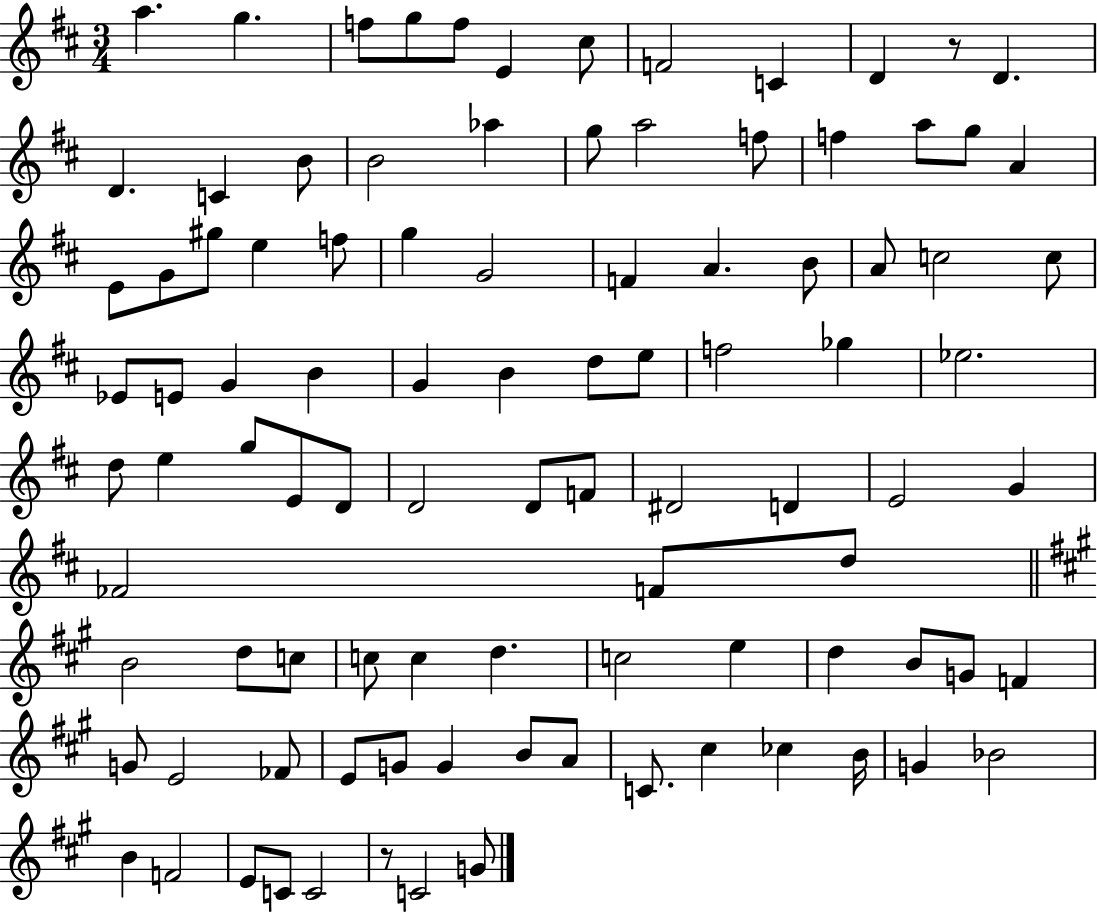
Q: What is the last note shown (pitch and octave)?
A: G4